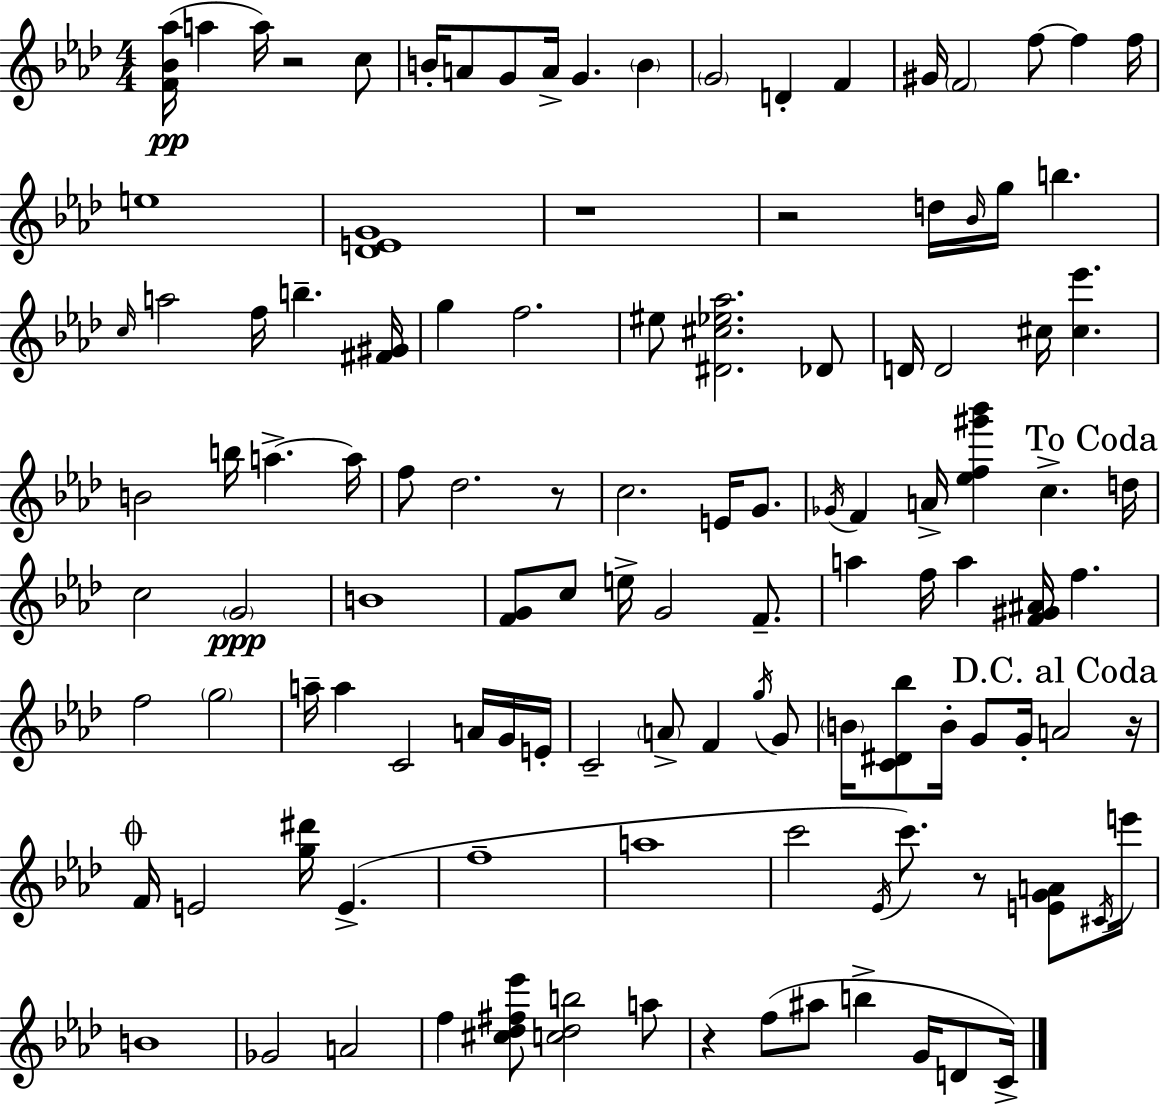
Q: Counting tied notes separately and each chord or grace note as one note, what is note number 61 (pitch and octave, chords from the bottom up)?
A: F4